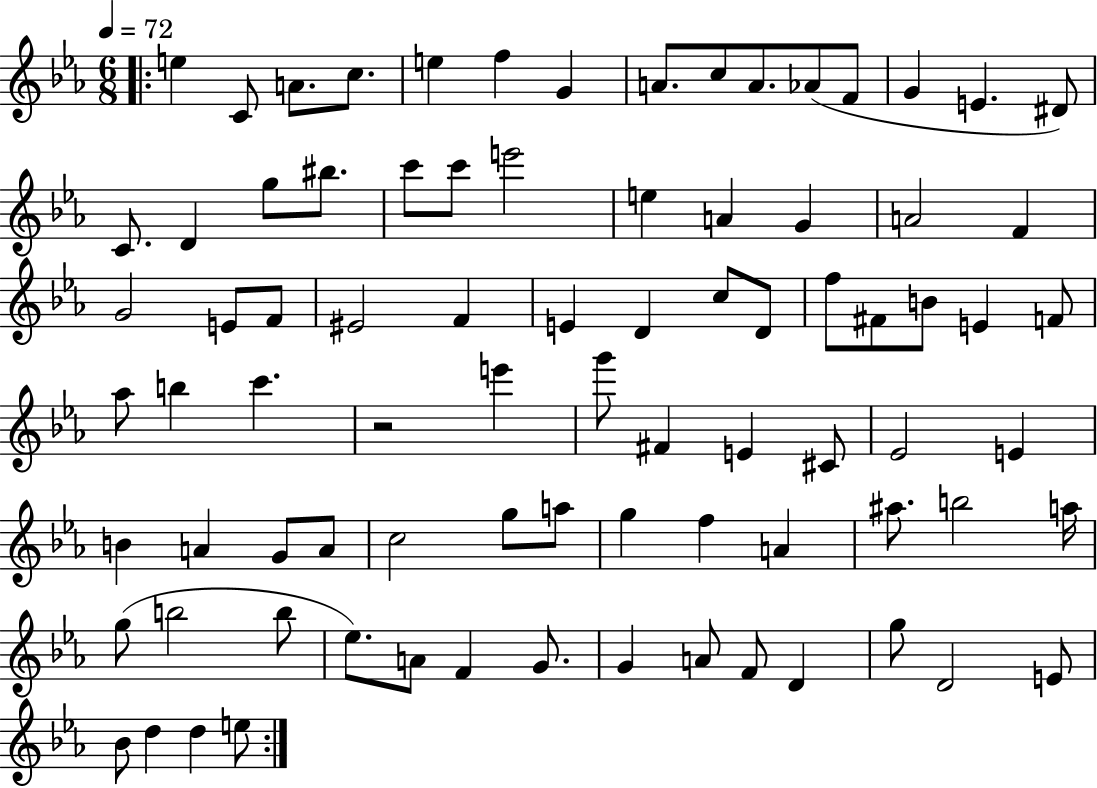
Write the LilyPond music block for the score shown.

{
  \clef treble
  \numericTimeSignature
  \time 6/8
  \key ees \major
  \tempo 4 = 72
  \repeat volta 2 { \bar ".|:" e''4 c'8 a'8. c''8. | e''4 f''4 g'4 | a'8. c''8 a'8. aes'8( f'8 | g'4 e'4. dis'8) | \break c'8. d'4 g''8 bis''8. | c'''8 c'''8 e'''2 | e''4 a'4 g'4 | a'2 f'4 | \break g'2 e'8 f'8 | eis'2 f'4 | e'4 d'4 c''8 d'8 | f''8 fis'8 b'8 e'4 f'8 | \break aes''8 b''4 c'''4. | r2 e'''4 | g'''8 fis'4 e'4 cis'8 | ees'2 e'4 | \break b'4 a'4 g'8 a'8 | c''2 g''8 a''8 | g''4 f''4 a'4 | ais''8. b''2 a''16 | \break g''8( b''2 b''8 | ees''8.) a'8 f'4 g'8. | g'4 a'8 f'8 d'4 | g''8 d'2 e'8 | \break bes'8 d''4 d''4 e''8 | }
}